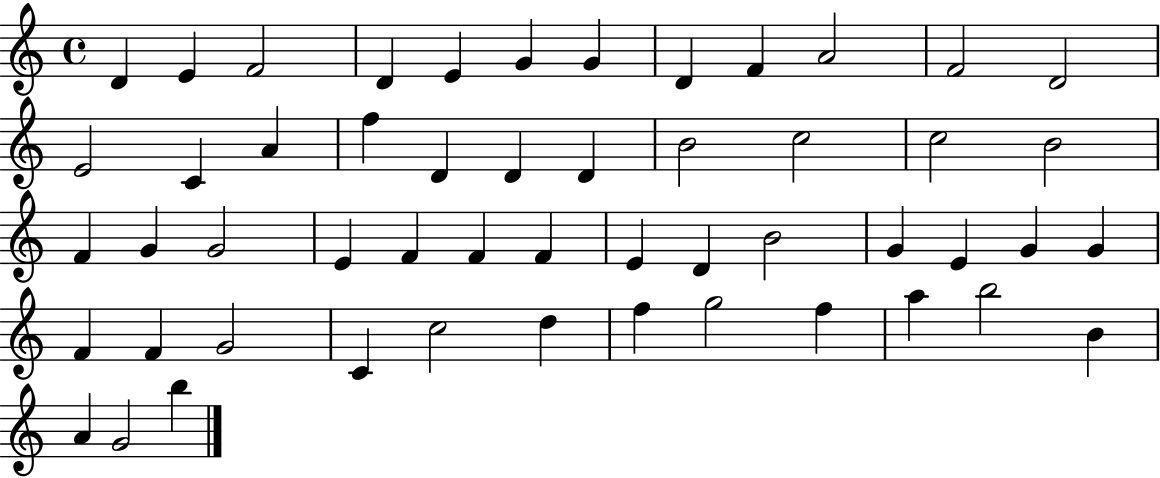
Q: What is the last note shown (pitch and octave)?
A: B5